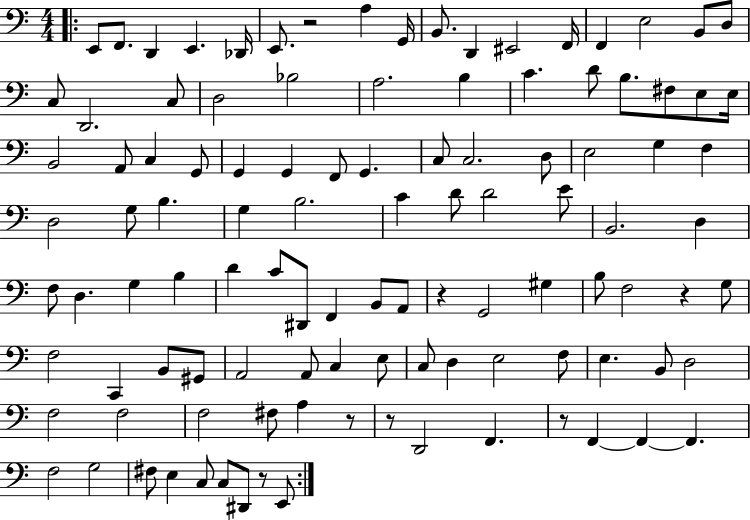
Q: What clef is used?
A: bass